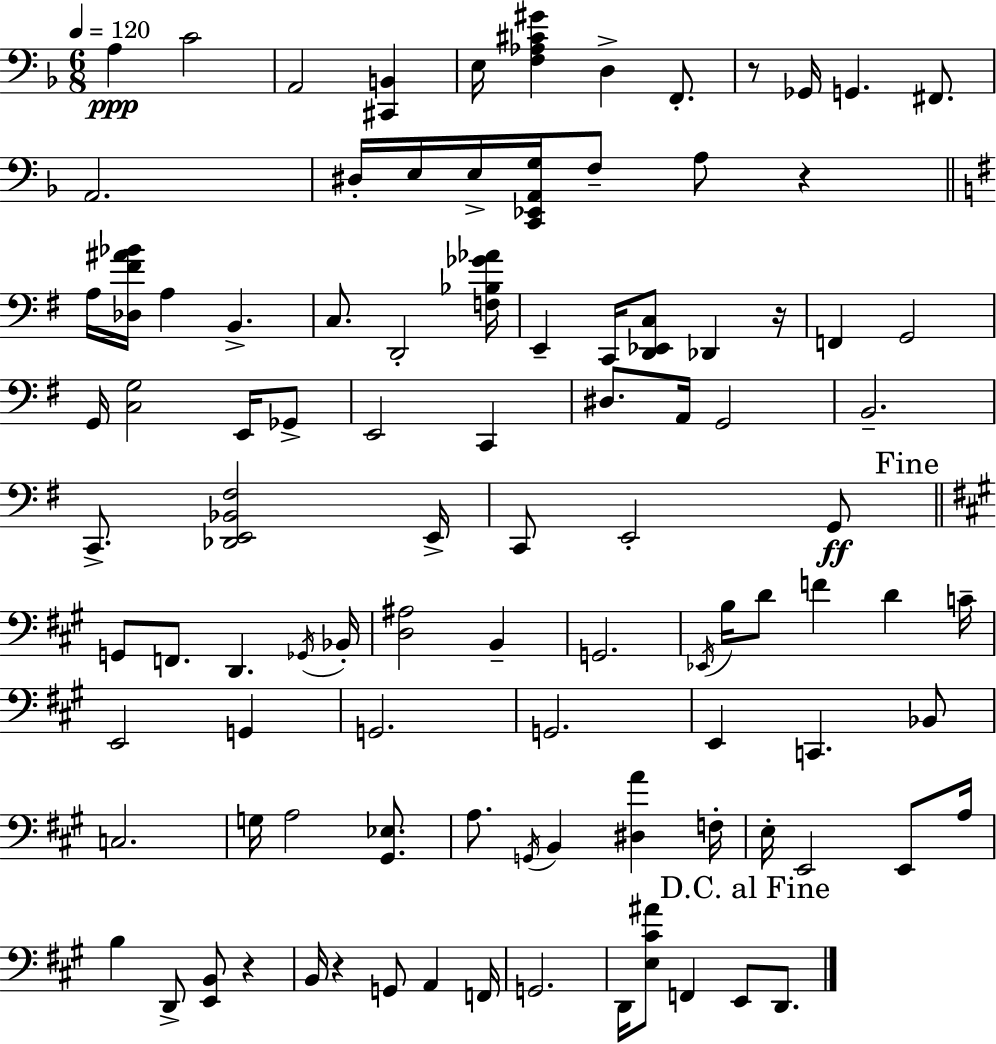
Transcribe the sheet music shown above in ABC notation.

X:1
T:
M:6/8
L:1/8
Q:1/4=120
K:Dm clef=bass
!ppp!A,2 C4 | A,,4 [^C,,=B,,]2 | E,/2 [F,_A,^C^G]2 !accent!D,2 .F,,3/2 | z _G,,/2 =G,,3 ^F,,3/2 |
A,,6 | .^D,/2 E,/2 !accent!E,/2 [C,,_E,,A,,G,]/2 !tenuto!F, A, z2 ||
K:G clef=bass
A,/2 [_D,F^A_B]/2 =A,2 !accent!=B,,3 | C,3/2 .D,,4 [=F,_B,_G_A]/2 | !tenuto!E,,2 C,,/2 [D,,_E,,C,] _D,,2 z/2 | =F,,2 G,,4 |
G,,/2 [C,G,]4 E,,/2 !accent!_G,, | E,,4 C,,2 | ^D,3/2 A,,/2 G,,4 | !tenuto!B,,6 |
!accent!C,,3/2 [_D,,E,,_B,,F,]4 !accent!E,,/2 | C,, .E,,4 !ff!G,, "^Fine"||
K:A clef=bass
=G,, =F,,3/2 D,,3 {/_G,,/2} ._B,,/2 | [D,^A,]4 !tenuto!B,,2 | =G,,6 | {/_E,,/2} B,/2 D =F2 D2 !tenuto!=C/2 |
E,,4 =G,,2 | =G,,6 | =G,,6 | E,,2 =C,,3 _B,, |
=C,6 | =G,/2 A,4 [^G,,_E,]3/2 | A,3/2 {/=G,,/2} B,,2 [^D,A]2 .=F,/2 | .E,/2 E,,4 E,, A,/2 |
B,2 !accent!D,, [E,,B,,] z2 | B,,/2 z2 =G,, A,,2 =F,,/2 | =G,,6 | D,,/2 [E,C^A] =F,,2 E,, D,,3/2 "^D.C. al Fine"|]